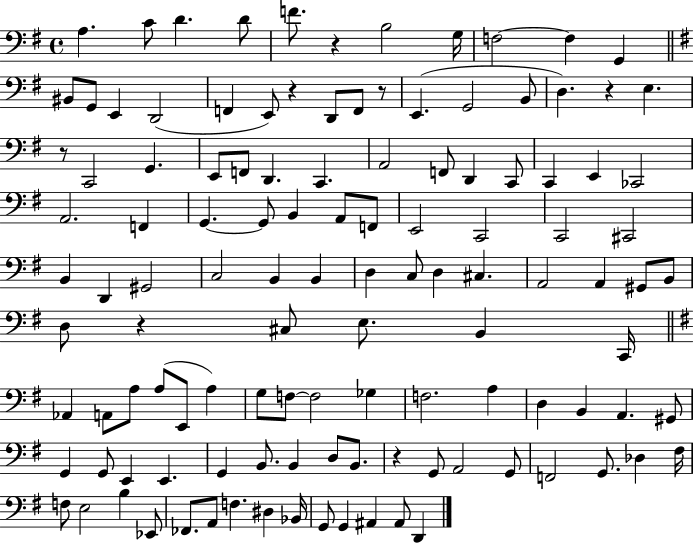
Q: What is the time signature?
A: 4/4